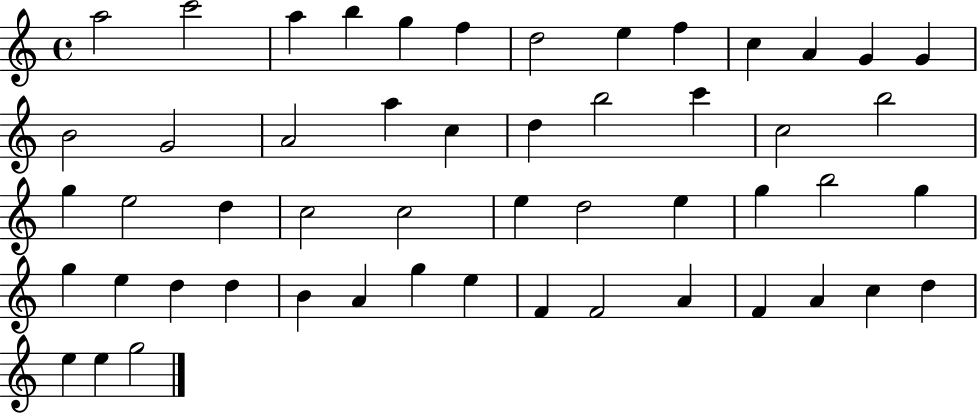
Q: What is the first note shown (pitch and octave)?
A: A5